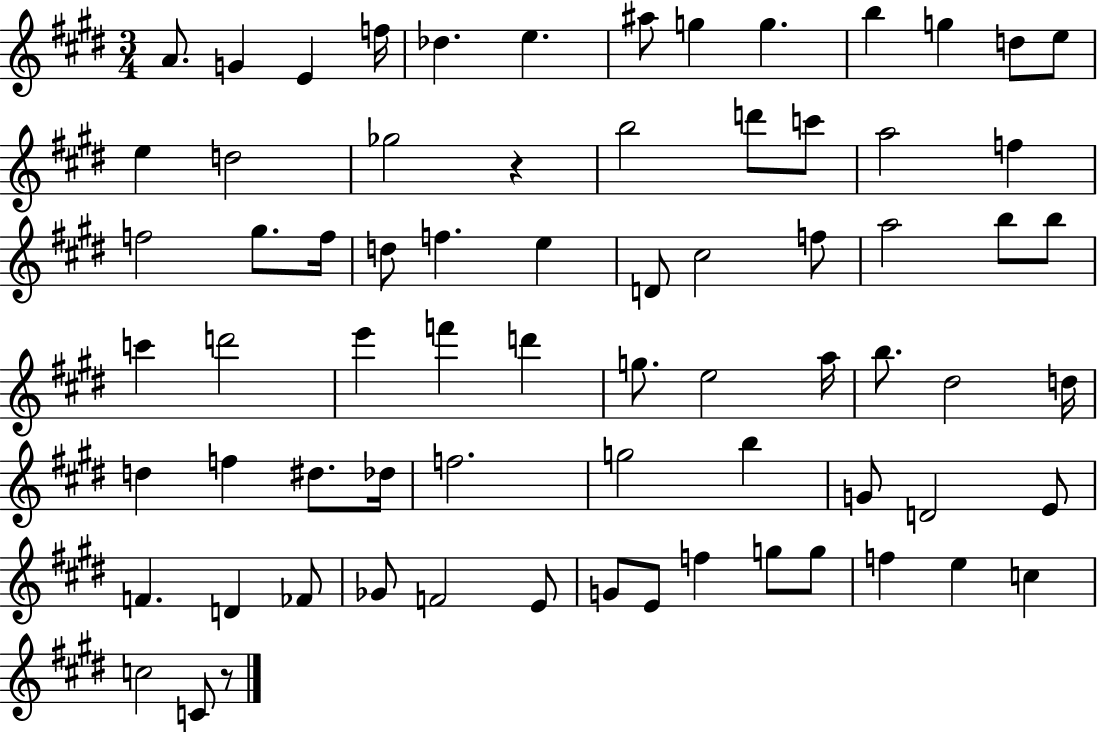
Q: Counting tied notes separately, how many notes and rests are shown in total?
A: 72